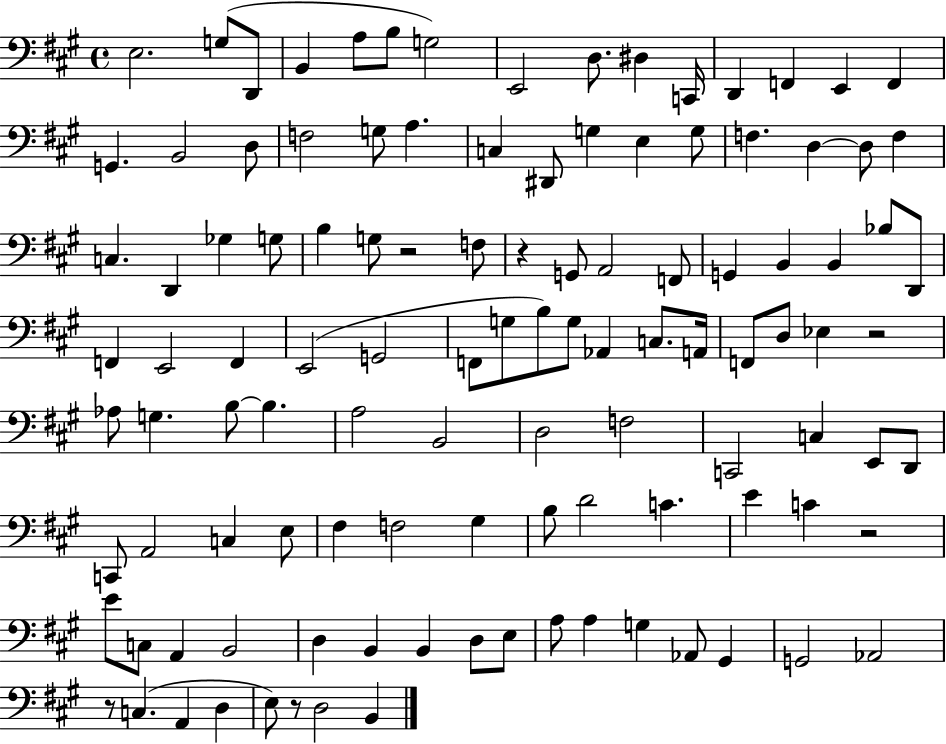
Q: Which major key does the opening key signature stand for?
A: A major